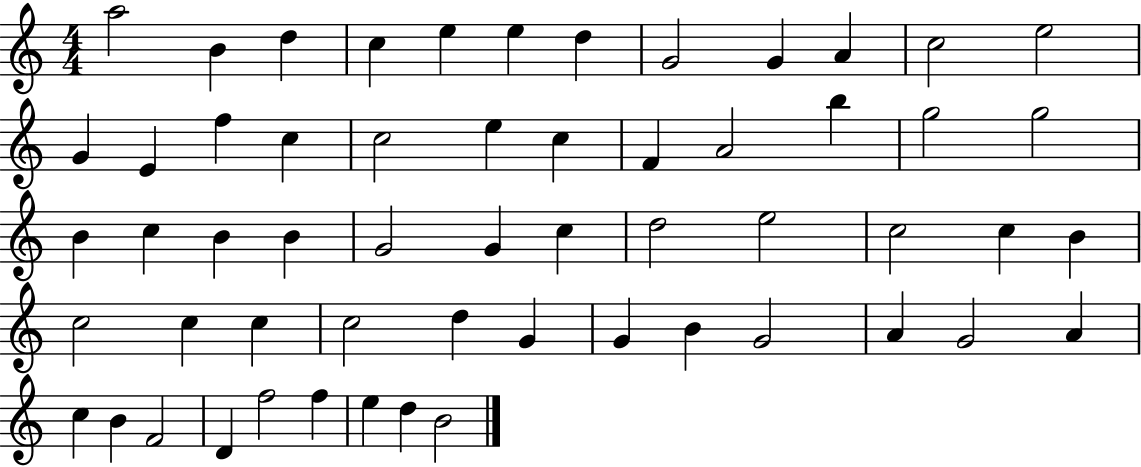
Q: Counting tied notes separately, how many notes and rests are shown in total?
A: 57